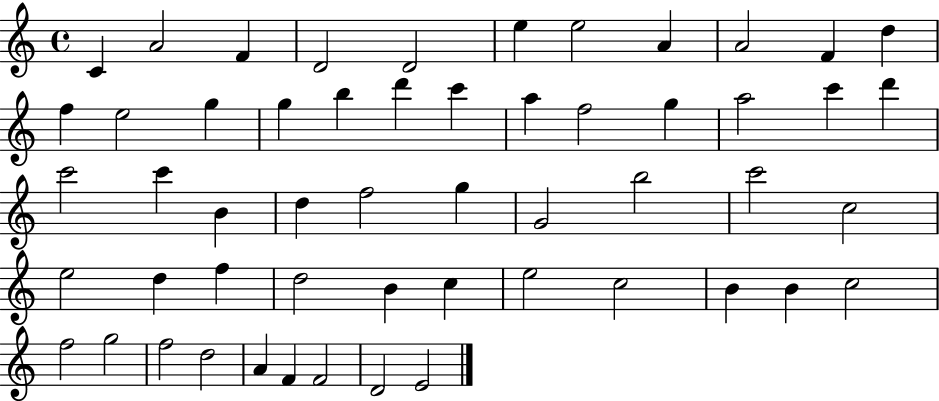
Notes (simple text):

C4/q A4/h F4/q D4/h D4/h E5/q E5/h A4/q A4/h F4/q D5/q F5/q E5/h G5/q G5/q B5/q D6/q C6/q A5/q F5/h G5/q A5/h C6/q D6/q C6/h C6/q B4/q D5/q F5/h G5/q G4/h B5/h C6/h C5/h E5/h D5/q F5/q D5/h B4/q C5/q E5/h C5/h B4/q B4/q C5/h F5/h G5/h F5/h D5/h A4/q F4/q F4/h D4/h E4/h